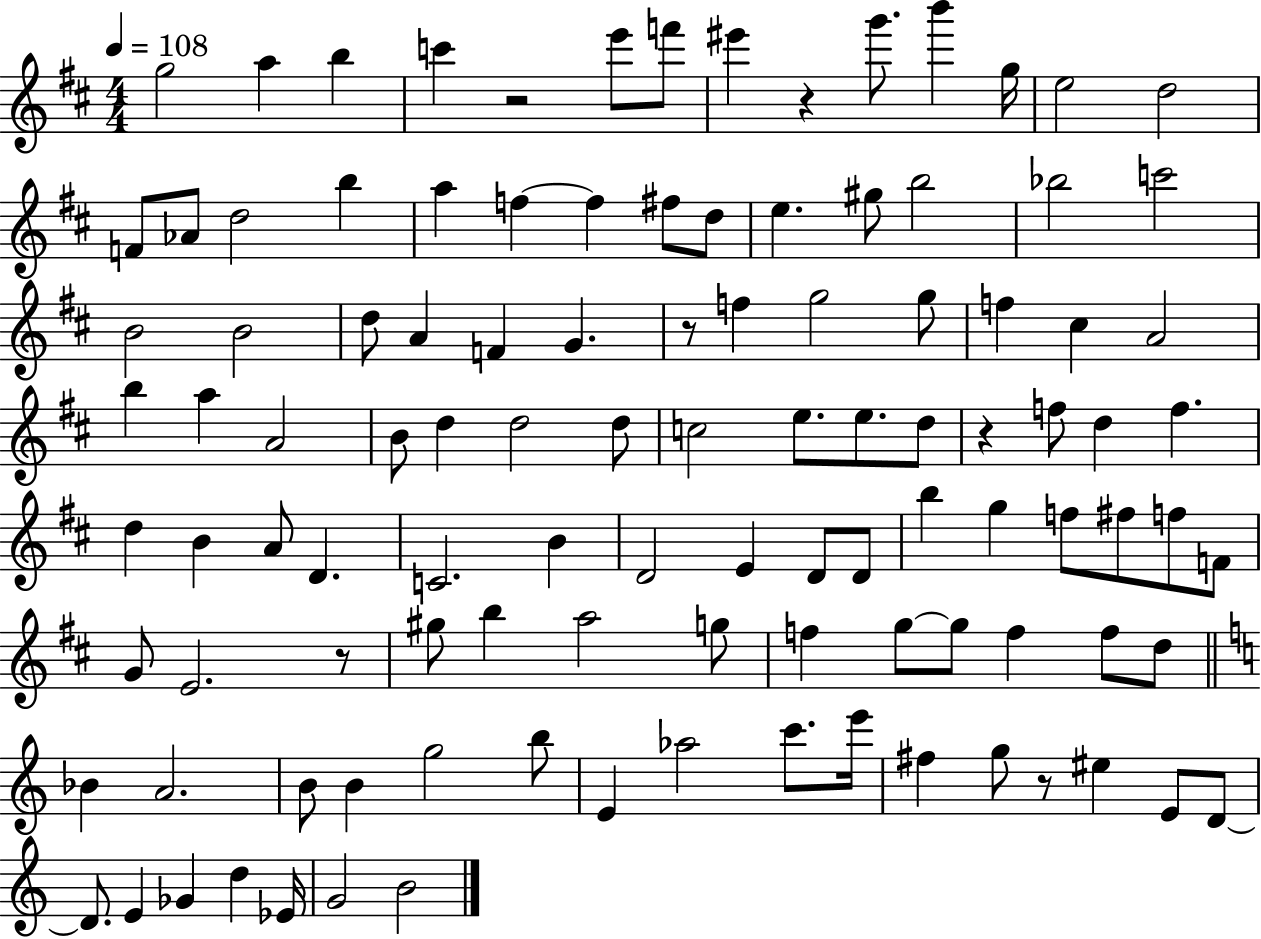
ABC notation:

X:1
T:
M:4/4
L:1/8
Q:1/4=108
K:D
g4 a2 b2 | =c'2 z4 e' =f' | ^e'2 z2 g'3/2 b'2 g/2 | e4 d4 |
=F _A d4 b2 | a2 =f2- =f2 ^f d | e3 ^g b4 | _b4 =c'4 |
B4 B4 | d A2 =F2 G3 | z =f2 g4 g | =f2 c2 A4 |
b2 a2 A4 | B d2 d4 d | =c4 e3/2 e3/2 d | z2 =f d2 =f3 |
d2 B2 A D3 | =C6 B2 | D4 E2 D D | b2 g2 =f ^f =f =F |
G E6 z | ^g b2 a4 =g | =f2 g- g =f2 =f d ||
K:C
_B2 A6 | B B2 g4 b | E2 _a4 c'3/2 e'/2 | ^f2 g z ^e2 =E D- |
D3/2 E2 _G2 d2 _E/2 | G4 B4 |]